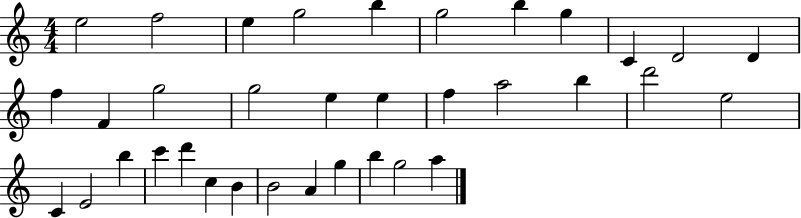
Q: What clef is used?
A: treble